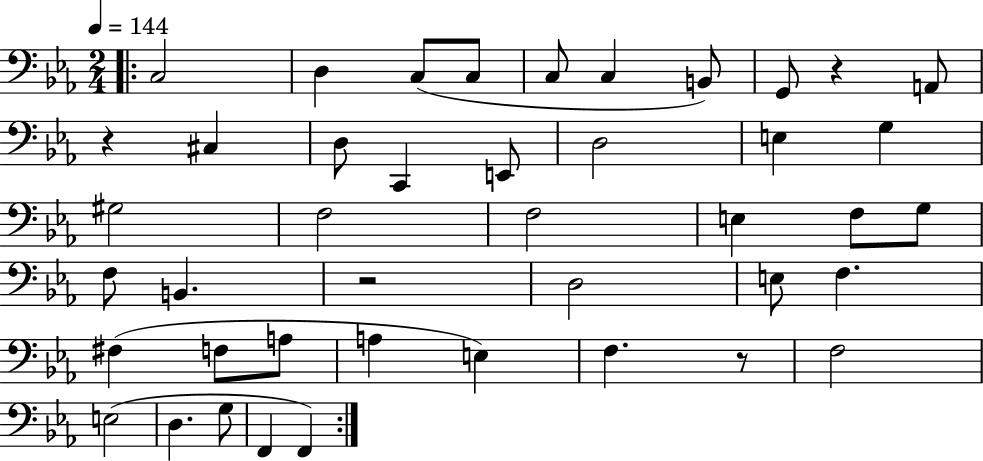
X:1
T:
M:2/4
L:1/8
Q:1/4=144
K:Eb clef=bass
|: C,4 | D,2 (C, C, | C, C,2 =B,,) | G,, z2 =A,, |
z2 ^C,2 | D, C,,2 =E,, | D,4 | =E,2 G,2 |
^G,4 | F,4 | F,4 | =E,2 F, G, |
F, =B,,3 | z4 | D,4 | =E, F,3 |
(^F,2 =F, =A, | =A,2 =E,2) | F,3 z | F,4 |
(=E,4 | D,3 G, | F,,2 F,,2) :|